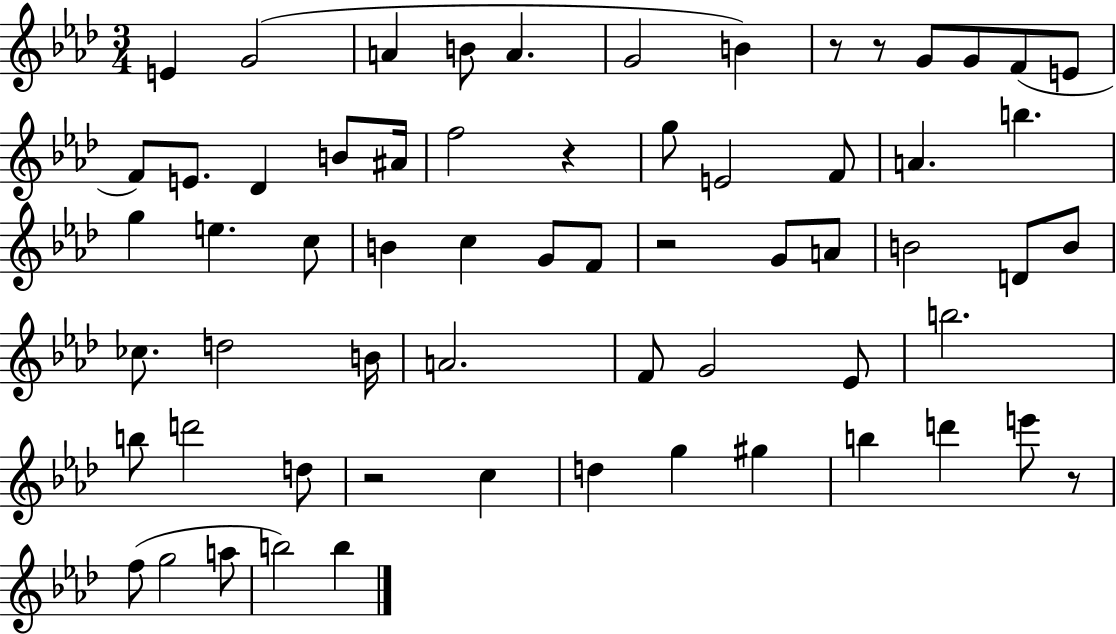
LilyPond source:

{
  \clef treble
  \numericTimeSignature
  \time 3/4
  \key aes \major
  e'4 g'2( | a'4 b'8 a'4. | g'2 b'4) | r8 r8 g'8 g'8 f'8( e'8 | \break f'8) e'8. des'4 b'8 ais'16 | f''2 r4 | g''8 e'2 f'8 | a'4. b''4. | \break g''4 e''4. c''8 | b'4 c''4 g'8 f'8 | r2 g'8 a'8 | b'2 d'8 b'8 | \break ces''8. d''2 b'16 | a'2. | f'8 g'2 ees'8 | b''2. | \break b''8 d'''2 d''8 | r2 c''4 | d''4 g''4 gis''4 | b''4 d'''4 e'''8 r8 | \break f''8( g''2 a''8 | b''2) b''4 | \bar "|."
}